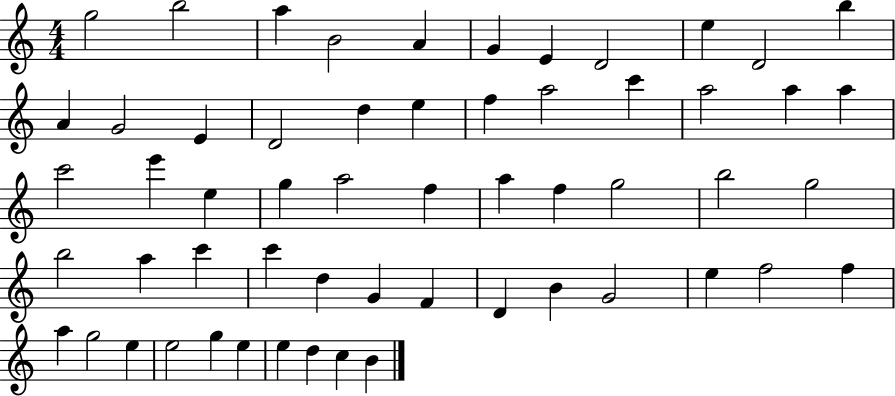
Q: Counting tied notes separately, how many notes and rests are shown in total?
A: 57